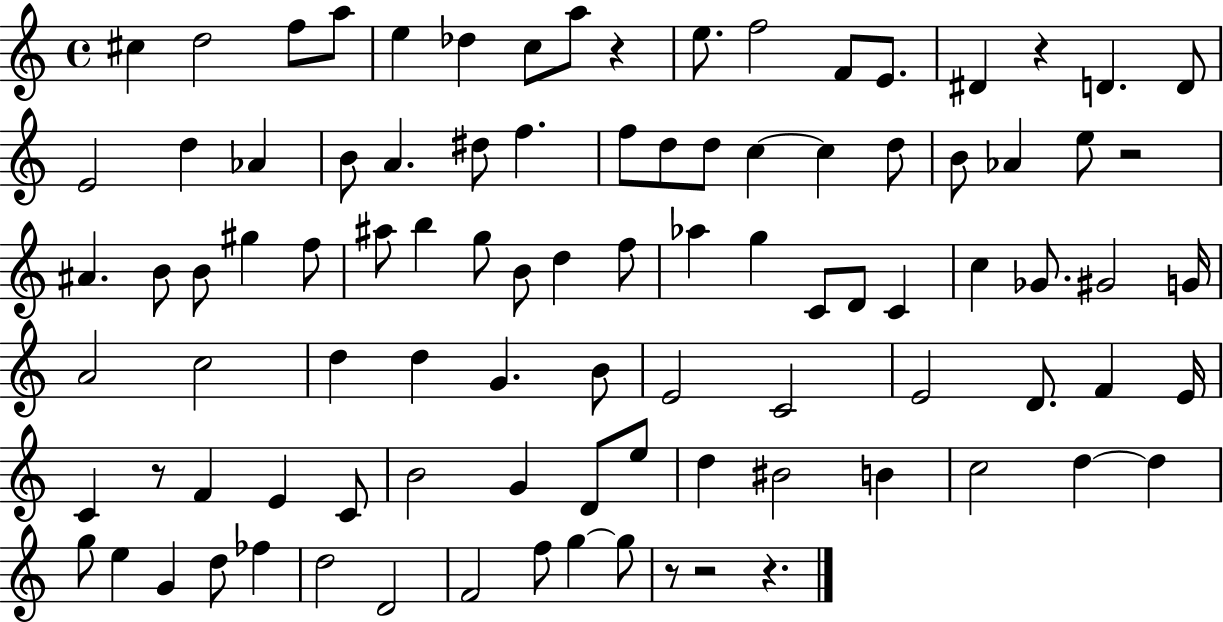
C#5/q D5/h F5/e A5/e E5/q Db5/q C5/e A5/e R/q E5/e. F5/h F4/e E4/e. D#4/q R/q D4/q. D4/e E4/h D5/q Ab4/q B4/e A4/q. D#5/e F5/q. F5/e D5/e D5/e C5/q C5/q D5/e B4/e Ab4/q E5/e R/h A#4/q. B4/e B4/e G#5/q F5/e A#5/e B5/q G5/e B4/e D5/q F5/e Ab5/q G5/q C4/e D4/e C4/q C5/q Gb4/e. G#4/h G4/s A4/h C5/h D5/q D5/q G4/q. B4/e E4/h C4/h E4/h D4/e. F4/q E4/s C4/q R/e F4/q E4/q C4/e B4/h G4/q D4/e E5/e D5/q B#4/h B4/q C5/h D5/q D5/q G5/e E5/q G4/q D5/e Fb5/q D5/h D4/h F4/h F5/e G5/q G5/e R/e R/h R/q.